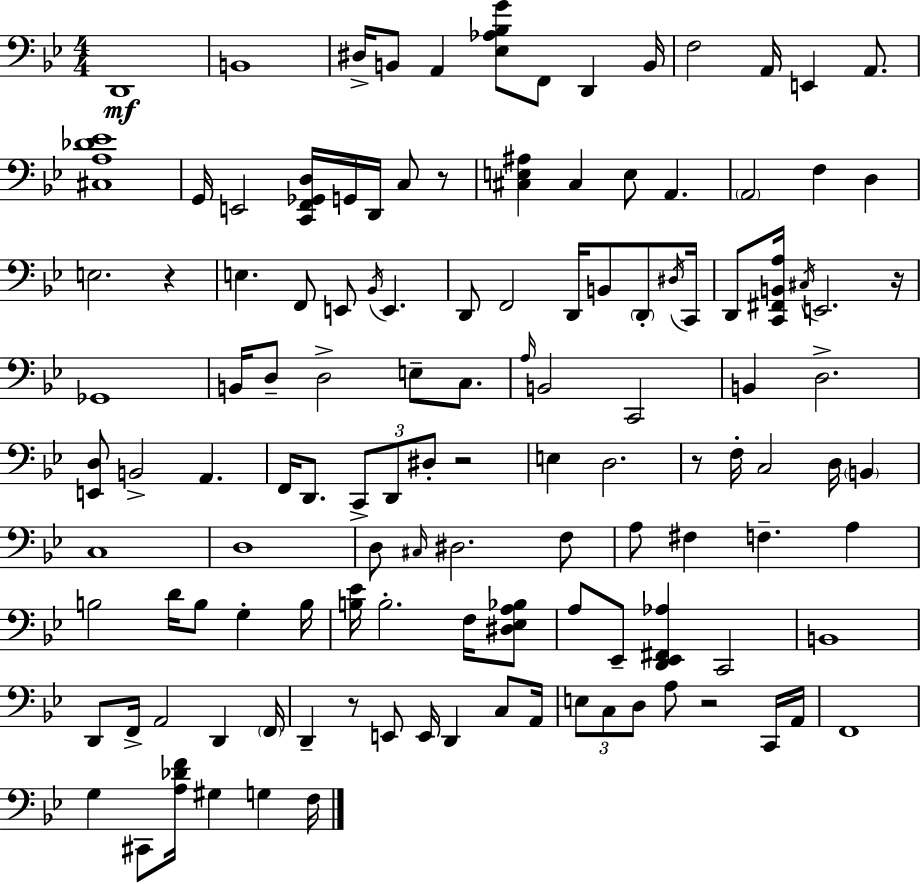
X:1
T:
M:4/4
L:1/8
K:Gm clef=bass
!mf!D,,8 | =B,,8 | !accent!^D,/2 =B,, A,,2 [E,_A,_B,G] F,, =D,,2 =B,,/2 | F,4 A,,/2 =E,,2 A,,3/2 |
[^C,A,_DE]8 | G,,/2 =E,,4 [C,,F,,_G,,D,]/2 =G,,/2 D,,/2 C, z | [^C,=E,^A,]2 ^C,2 =E, =A,,3 | A,,4 F,2 D,2 |
=E,6 z2 | =E,3 F,, =E,, {/B,,/2} =E,,3 | D,, F,,4 D,,/2 =B,, .D,, {/^D,/2} C,,/2 | D,, [C,,^F,,=B,,A,]/2 {/^C,/2} =E,,6 z/2 |
_G,,8 | =B,,/2 !tenuto!D, !accent!D,4 !tenuto!=E, C,3/2 | {A,/2} =B,,4 C,,4 | =B,,2 !accent!D,6 |
[=E,,D,] !accent!=B,,4 A,,3 | F,,/2 D,,3/2 (3!accent!C,, D,, .^D, z4 | =E,2 D,6 | z .F,/2 C,4 D,/2 =B,,2 |
C,8 | D,8 | D, {^C,/2} ^D,6 F, | A, ^F,2 !tenuto!=F,3 A,2 |
=B,4 D/2 =B, .G,2 =B,/2 | [=B,E]/2 .=B,6 F,/2 [^D,E,A,_B,] | A, !tenuto!E,, [D,,E,,^F,,_A,]2 C,,4 | =B,,8 |
D,, !accent!F,,/2 A,,4 D,,2 F,,/2 | !tenuto!D,,2 z =E,, =E,,/2 D,,2 C, A,,/2 | (3=E, C, D, A, z4 C,,/2 A,,/2 | F,,8 |
G,2 ^C,, [A,_DF]/2 ^G,2 =G,2 F,/2 |]